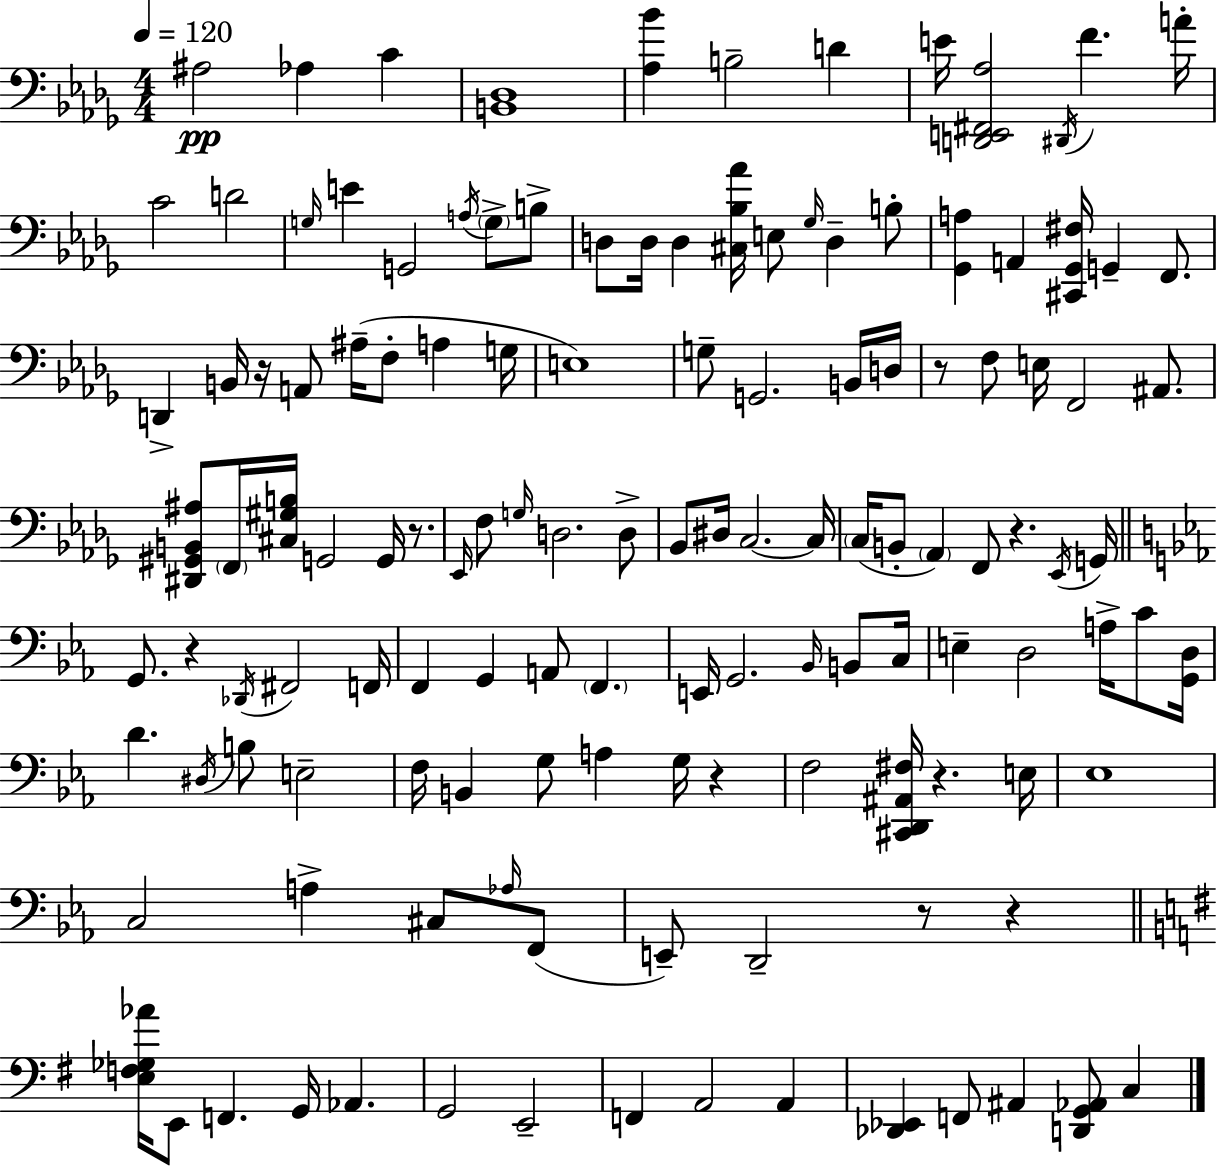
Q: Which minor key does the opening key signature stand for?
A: Bb minor